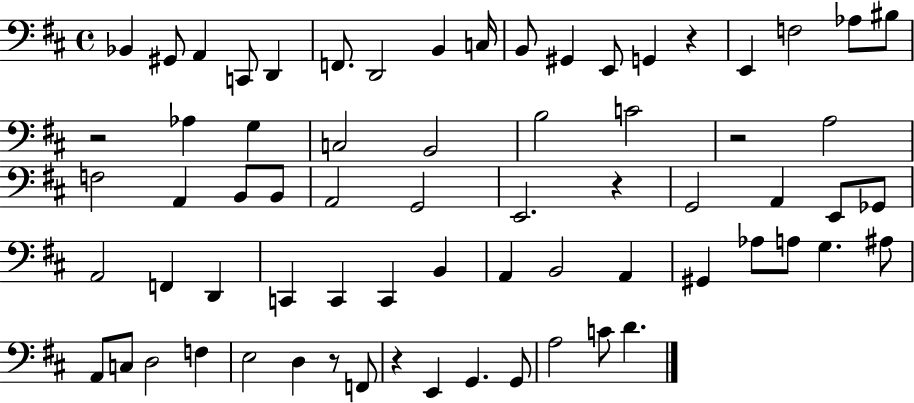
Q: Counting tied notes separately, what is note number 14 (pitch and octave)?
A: E2